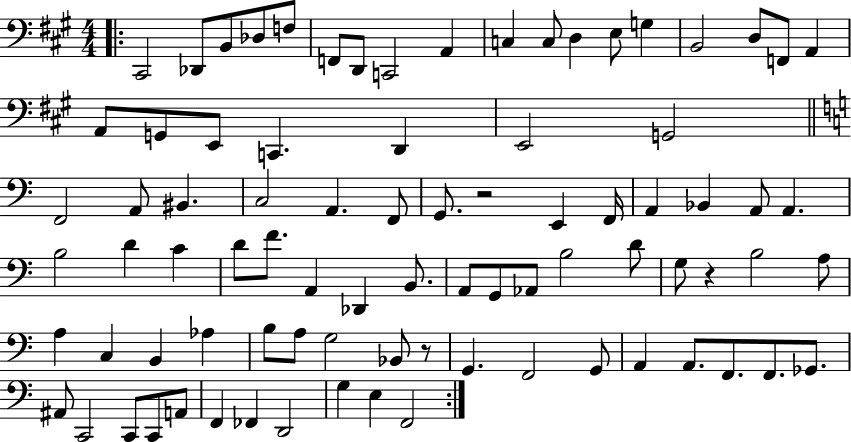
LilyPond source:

{
  \clef bass
  \numericTimeSignature
  \time 4/4
  \key a \major
  \repeat volta 2 { \bar ".|:" cis,2 des,8 b,8 des8 f8 | f,8 d,8 c,2 a,4 | c4 c8 d4 e8 g4 | b,2 d8 f,8 a,4 | \break a,8 g,8 e,8 c,4. d,4 | e,2 g,2 | \bar "||" \break \key c \major f,2 a,8 bis,4. | c2 a,4. f,8 | g,8. r2 e,4 f,16 | a,4 bes,4 a,8 a,4. | \break b2 d'4 c'4 | d'8 f'8. a,4 des,4 b,8. | a,8 g,8 aes,8 b2 d'8 | g8 r4 b2 a8 | \break a4 c4 b,4 aes4 | b8 a8 g2 bes,8 r8 | g,4. f,2 g,8 | a,4 a,8. f,8. f,8. ges,8. | \break ais,8 c,2 c,8 c,8 a,8 | f,4 fes,4 d,2 | g4 e4 f,2 | }
}